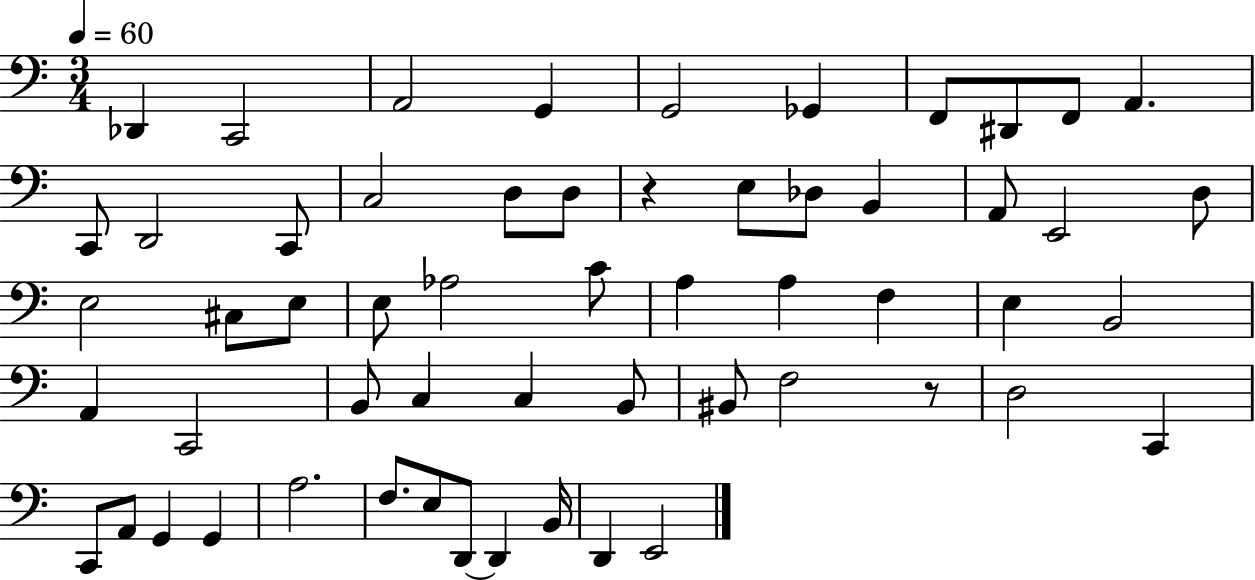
Db2/q C2/h A2/h G2/q G2/h Gb2/q F2/e D#2/e F2/e A2/q. C2/e D2/h C2/e C3/h D3/e D3/e R/q E3/e Db3/e B2/q A2/e E2/h D3/e E3/h C#3/e E3/e E3/e Ab3/h C4/e A3/q A3/q F3/q E3/q B2/h A2/q C2/h B2/e C3/q C3/q B2/e B#2/e F3/h R/e D3/h C2/q C2/e A2/e G2/q G2/q A3/h. F3/e. E3/e D2/e D2/q B2/s D2/q E2/h